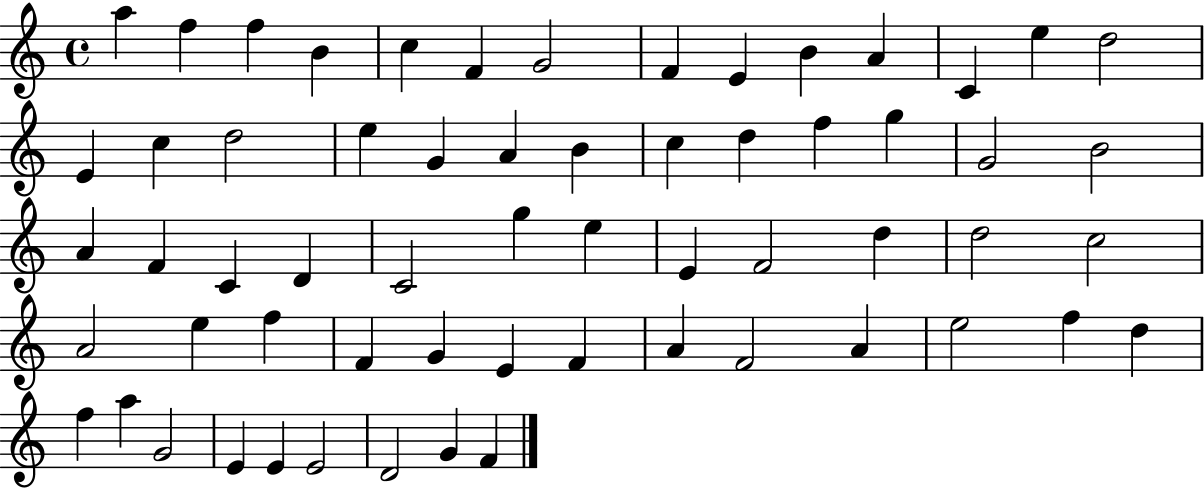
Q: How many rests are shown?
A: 0